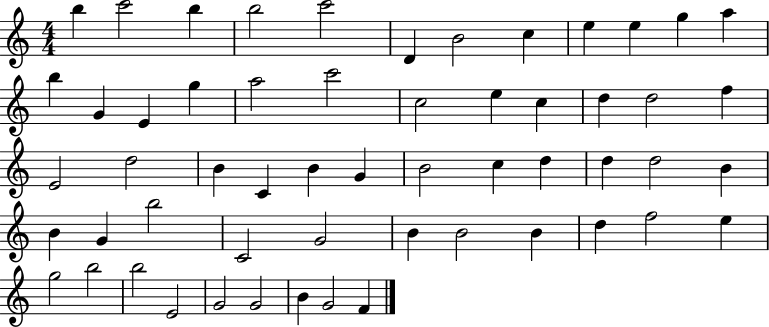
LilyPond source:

{
  \clef treble
  \numericTimeSignature
  \time 4/4
  \key c \major
  b''4 c'''2 b''4 | b''2 c'''2 | d'4 b'2 c''4 | e''4 e''4 g''4 a''4 | \break b''4 g'4 e'4 g''4 | a''2 c'''2 | c''2 e''4 c''4 | d''4 d''2 f''4 | \break e'2 d''2 | b'4 c'4 b'4 g'4 | b'2 c''4 d''4 | d''4 d''2 b'4 | \break b'4 g'4 b''2 | c'2 g'2 | b'4 b'2 b'4 | d''4 f''2 e''4 | \break g''2 b''2 | b''2 e'2 | g'2 g'2 | b'4 g'2 f'4 | \break \bar "|."
}